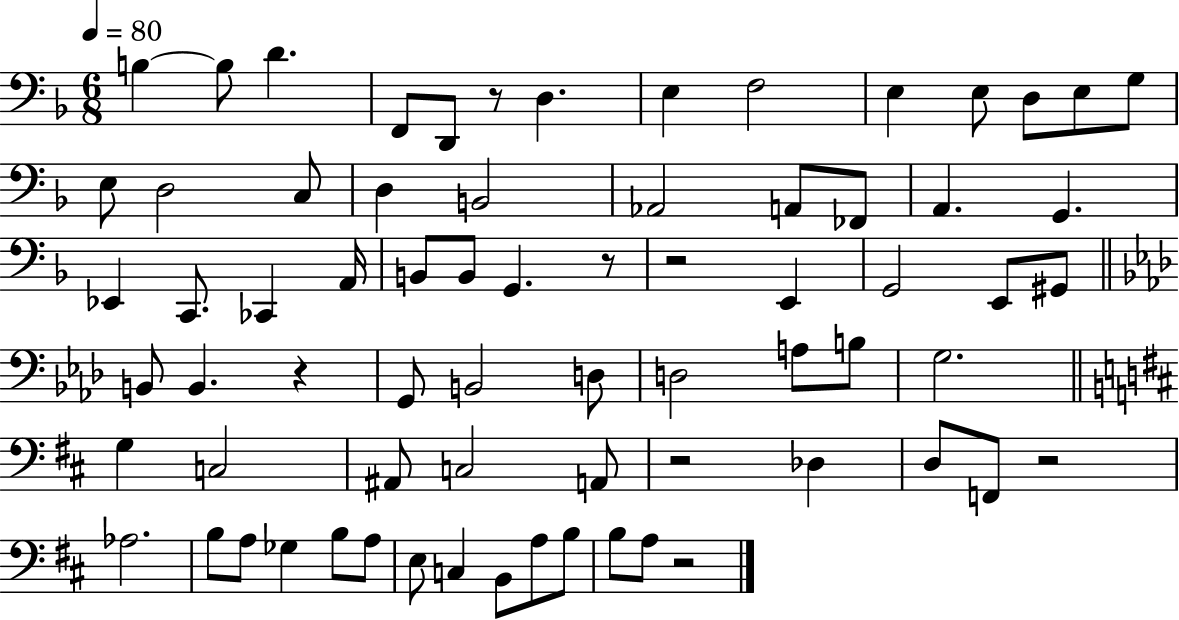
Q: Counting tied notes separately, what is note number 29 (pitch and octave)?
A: B2